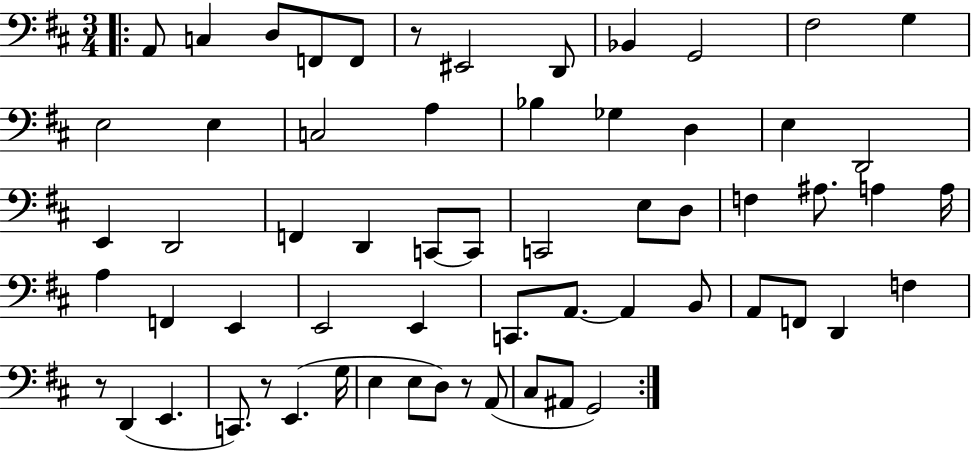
X:1
T:
M:3/4
L:1/8
K:D clef=bass
|: A,, =C,2 D, =F,, =F,, | z ^E,,4 D,, | _B,,2 G,,4 | F,4 G,2 |
E,4 E,2 | =C,4 A,2 | _B,2 _G,2 D,2 | E,2 D,,4 |
E,,2 D,,4 | =F,,2 D,,2 =C,,- =C,, | =C,,4 E, D, | =F,2 ^A,3/2 =A,2 =A,/2 |
A,2 =F,,2 E,,2 | E,,4 E,,2 | =C,,3/2 A,,3/2- A,,2 B,, | A,, =F,, D,,2 =F,2 |
z (D,,2 E,,3 | =C,,3/2) z (E,,3 G,/2 | E,2 E, D,) z (A,, | C, ^A,, G,,4) :|